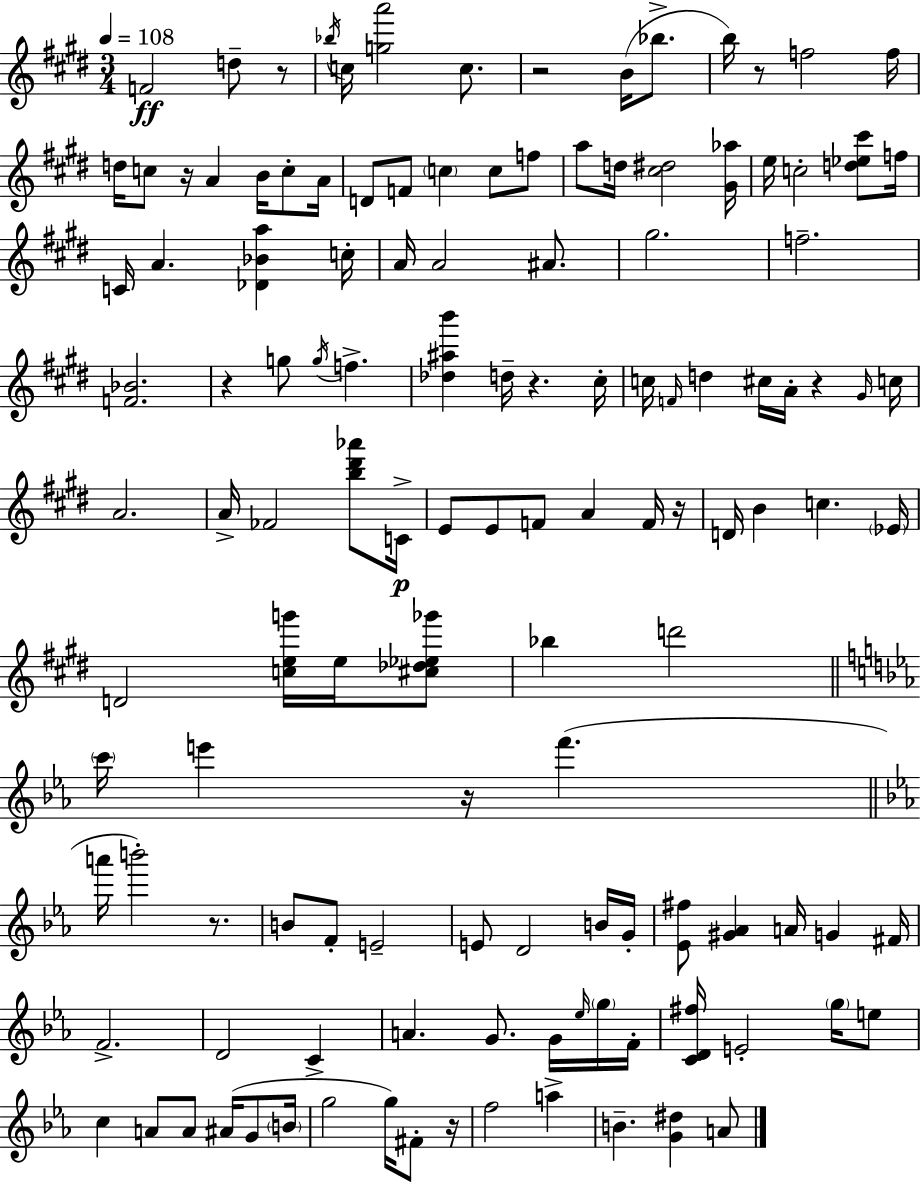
F4/h D5/e R/e {Bb5/s} C5/s [G5,A6]/h C5/e. R/h B4/s Bb5/e. B5/s R/e F5/h F5/s D5/s C5/e R/s A4/q B4/s C5/e A4/s D4/e F4/e C5/q C5/e F5/e A5/e D5/s [C#5,D#5]/h [G#4,Ab5]/s E5/s C5/h [D5,Eb5,C#6]/e F5/s C4/s A4/q. [Db4,Bb4,A5]/q C5/s A4/s A4/h A#4/e. G#5/h. F5/h. [F4,Bb4]/h. R/q G5/e {G5/s} F5/q. [Db5,A#5,B6]/q D5/s R/q. C#5/s C5/s {F4/s} D5/q C#5/s A4/s R/q {G#4/s} C5/s A4/h. A4/s Fb4/h [B5,D#6,Ab6]/e C4/s E4/e E4/e F4/e A4/q F4/s R/s D4/s B4/q C5/q. Eb4/s D4/h [C5,E5,G6]/s E5/s [C#5,Db5,Eb5,Gb6]/e Bb5/q D6/h C6/s E6/q R/s F6/q. A6/s B6/h R/e. B4/e F4/e E4/h E4/e D4/h B4/s G4/s [Eb4,F#5]/e [G#4,Ab4]/q A4/s G4/q F#4/s F4/h. D4/h C4/q A4/q. G4/e. G4/s {Eb5/s} G5/s F4/s [C4,D4,F#5]/s E4/h G5/s E5/e C5/q A4/e A4/e A#4/s G4/e B4/s G5/h G5/s F#4/e R/s F5/h A5/q B4/q. [G4,D#5]/q A4/e